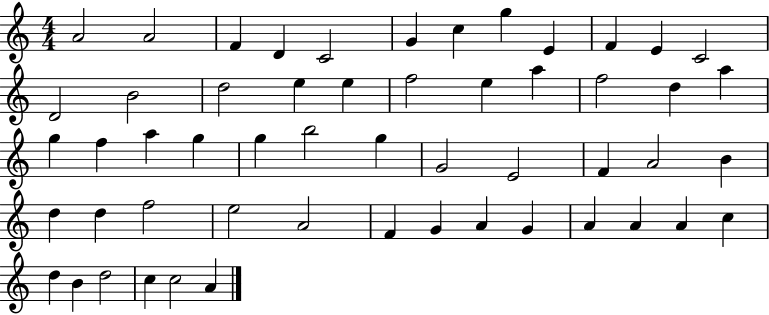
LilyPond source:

{
  \clef treble
  \numericTimeSignature
  \time 4/4
  \key c \major
  a'2 a'2 | f'4 d'4 c'2 | g'4 c''4 g''4 e'4 | f'4 e'4 c'2 | \break d'2 b'2 | d''2 e''4 e''4 | f''2 e''4 a''4 | f''2 d''4 a''4 | \break g''4 f''4 a''4 g''4 | g''4 b''2 g''4 | g'2 e'2 | f'4 a'2 b'4 | \break d''4 d''4 f''2 | e''2 a'2 | f'4 g'4 a'4 g'4 | a'4 a'4 a'4 c''4 | \break d''4 b'4 d''2 | c''4 c''2 a'4 | \bar "|."
}